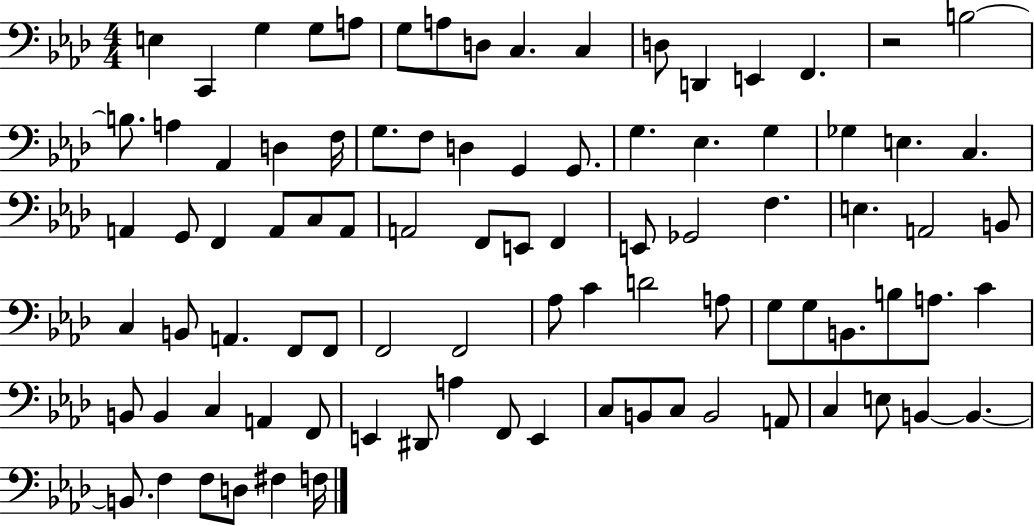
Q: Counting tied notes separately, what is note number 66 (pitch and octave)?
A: B2